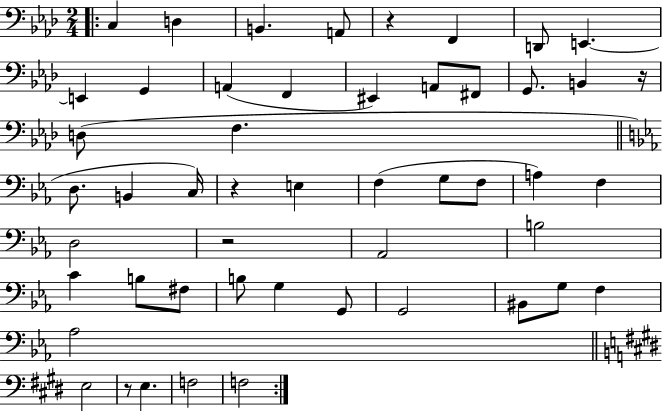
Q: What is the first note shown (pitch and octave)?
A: C3